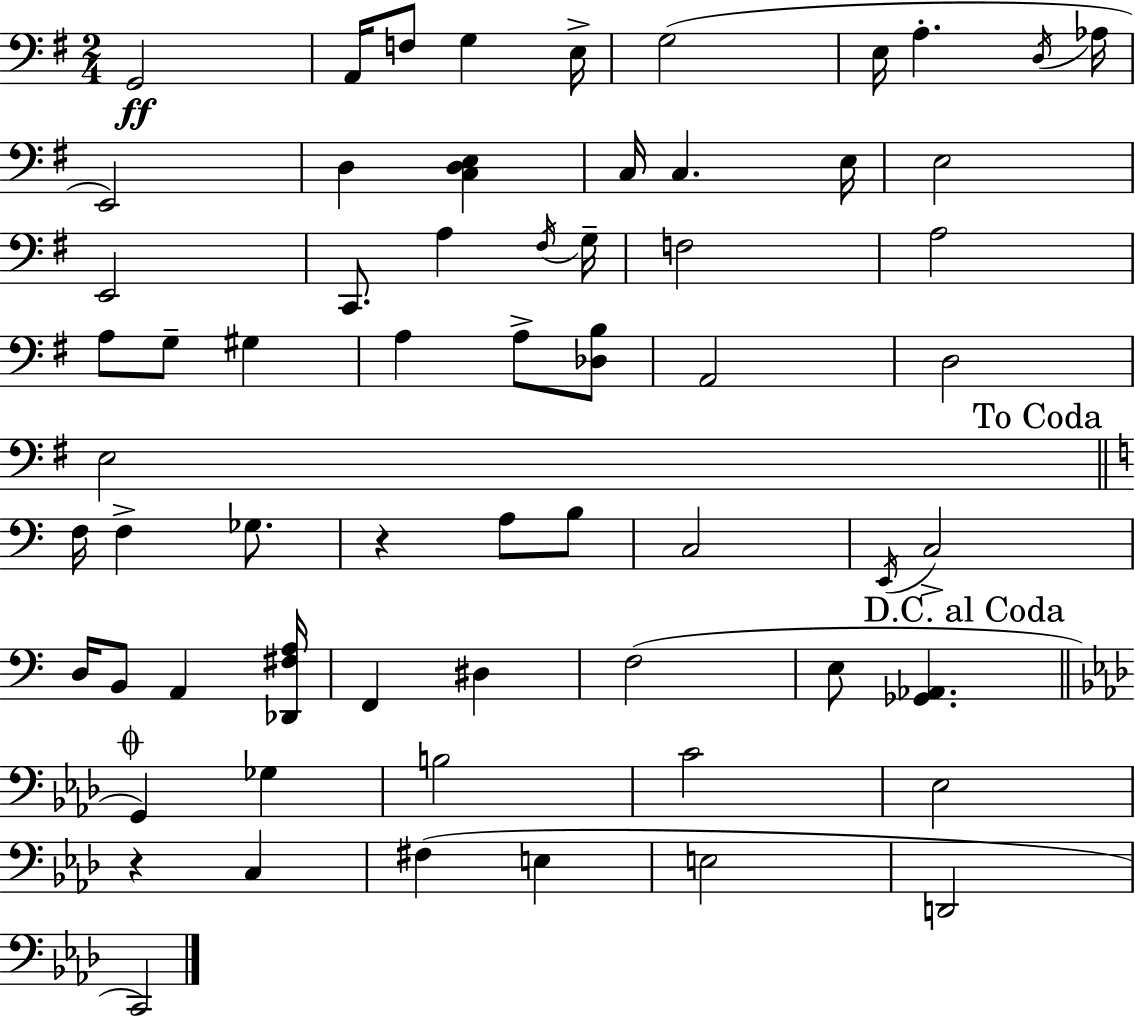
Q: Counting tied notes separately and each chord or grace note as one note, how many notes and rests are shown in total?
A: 63